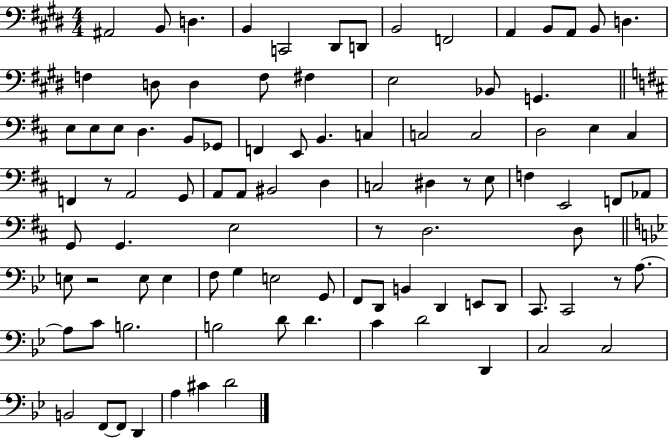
X:1
T:
M:4/4
L:1/8
K:E clef=bass
^A,,4 B,, =D,3 | B,,2 =C,,4 D,, =D,, | B,,4 =F,,4 | A,,2 B,, A,, B,, =D,3 |
=F,2 =D, =D,2 =F, ^F,2 | E,4 _B,, =G,,3 ||
K:D clef=bass
E, E, E, D,3 B,, _G,, | =F,,2 E,, B,,3 =C,2 | =C,4 =C,4 | D,4 E,2 C,2 |
=F,,2 z A,,4 G,, | A,, A,, ^B,,4 D,2 | =C,4 ^D,2 z E, | =F,2 E,,4 =F,, _A,, |
G,, G,,3 E,4 | z D,6 D, ||
K:Bb clef=bass
=E, z4 =E, =E,2 | F, G,2 =E,4 G,, | F,, D,, =B,,2 D,,2 =E,, D,, | C,,3/2 C,,4 z A,3/2- |
A, C =B,6 | =B,4 D D3 | C2 D4 D,,2 | C,4 C,4 |
=B,,4 F,,- F,, D,,2 | A,2 ^C2 D4 |]